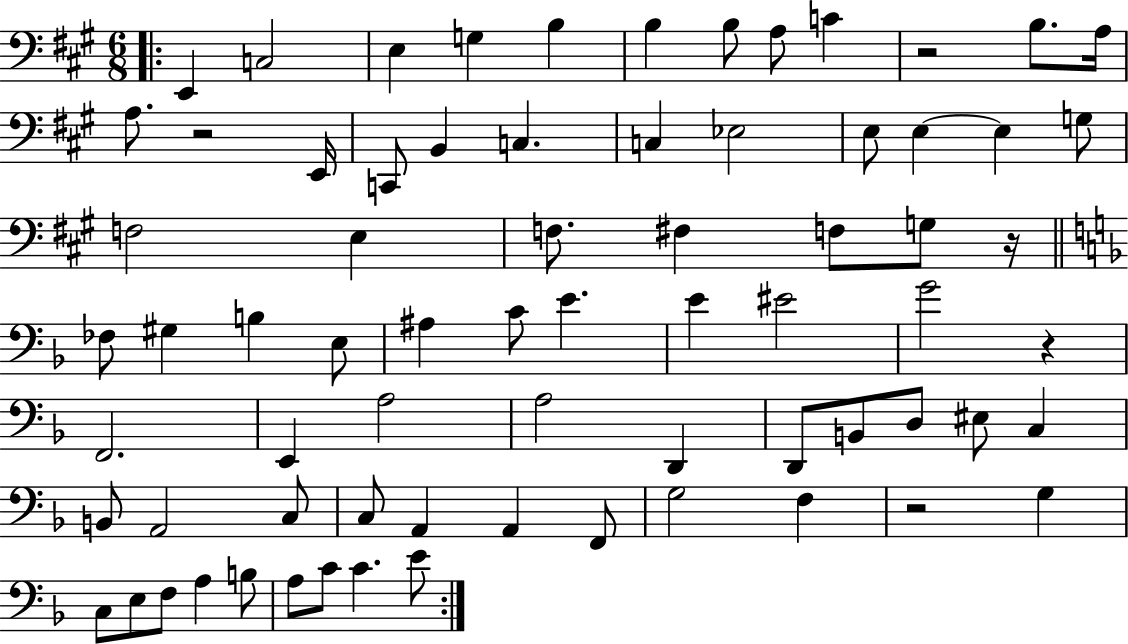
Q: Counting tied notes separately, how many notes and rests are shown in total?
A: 72